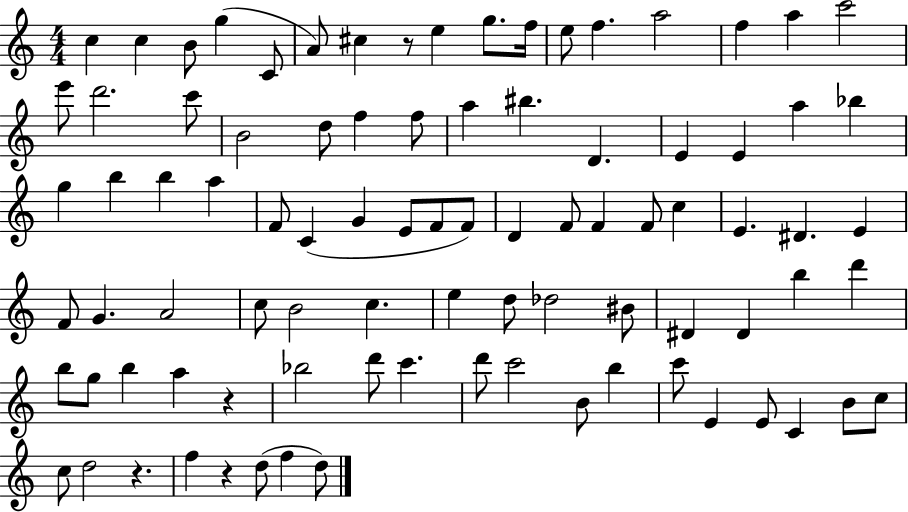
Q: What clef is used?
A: treble